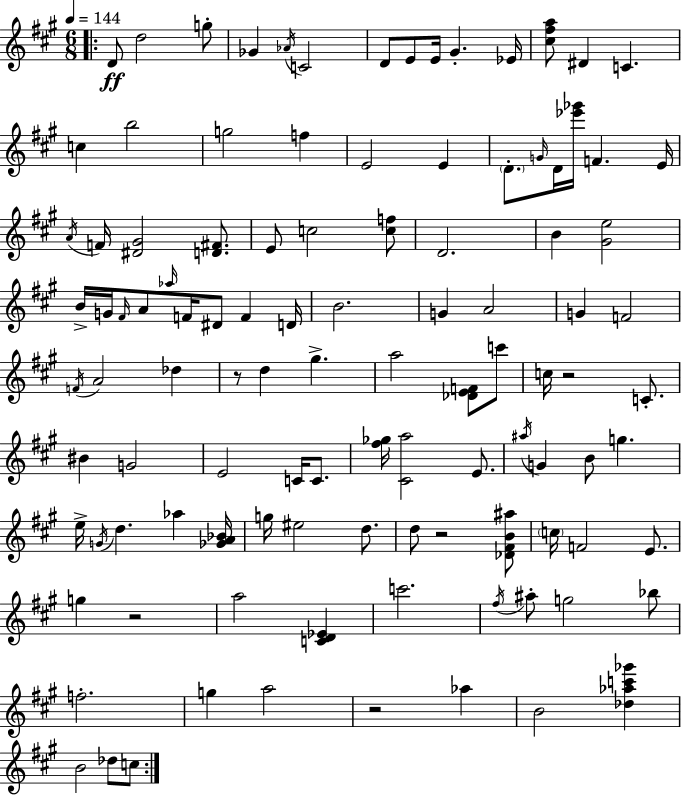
X:1
T:
M:6/8
L:1/8
Q:1/4=144
K:A
|: !ff!D d4 .=g | _G2 {/_A/2} =C4 | D E E/2 .G3 _E/2 | [cfa] ^D2 =C3 |
=c2 b4 | =g4 =f2 | E4 E2 | .D3/2 {=G/2} D/2 [_e'_g']/2 =F3 =E/2 |
{/A/2} =F/2 [^DG]4 [=D^F]3/2 | E =c4 [=c=f] | D6 | B2 [Ge]4 |
!accent!B/2 =G/2 {F/2} A {_a/2} =F/2 ^D =F2 =D/2 | B6 | =G2 A4 | =G2 =F4 |
{/=F/2} A4 _d2 | z d2 !accent!g3 | a4 [_DE=F] =c' | =c/2 z4 .=C3/2 |
^B2 =G4 | E4 =C/2 =C3/2 | [f_g]/2 [Ca]4 E3/2 | {/^a/2} =G2 B =g3 |
!accent!e/2 {/=G/2} d3 _a2 [_G=A_B]/2 | =g/2 ^e4 d3/2 | d z4 [_DFB^a] | =c/2 =F4 E3/2 |
=g2 z4 | a4 [=CD_E]2 | =c'6 | {/f/2} .^a =g4 _b |
.=f6 | =g2 a4 | z4 _a2 | B4 [_d_a=c'_g']2 |
B4 _d =c :|